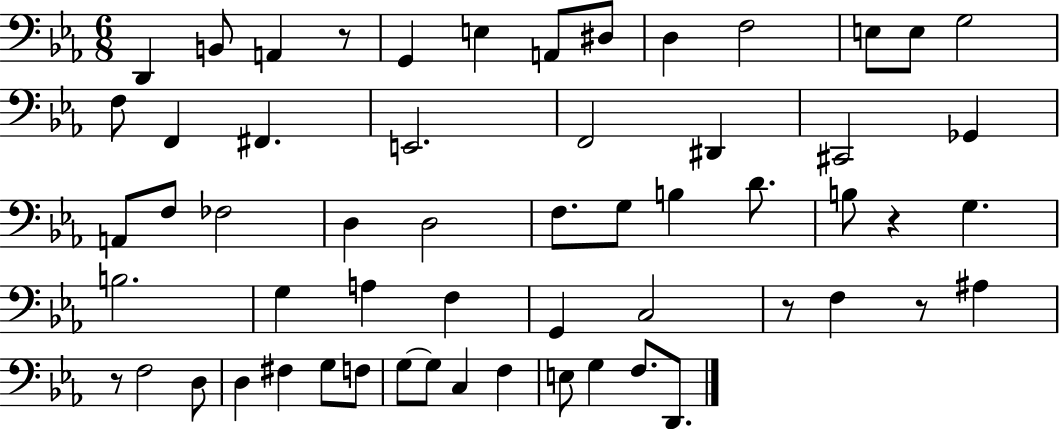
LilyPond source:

{
  \clef bass
  \numericTimeSignature
  \time 6/8
  \key ees \major
  d,4 b,8 a,4 r8 | g,4 e4 a,8 dis8 | d4 f2 | e8 e8 g2 | \break f8 f,4 fis,4. | e,2. | f,2 dis,4 | cis,2 ges,4 | \break a,8 f8 fes2 | d4 d2 | f8. g8 b4 d'8. | b8 r4 g4. | \break b2. | g4 a4 f4 | g,4 c2 | r8 f4 r8 ais4 | \break r8 f2 d8 | d4 fis4 g8 f8 | g8~ g8 c4 f4 | e8 g4 f8. d,8. | \break \bar "|."
}